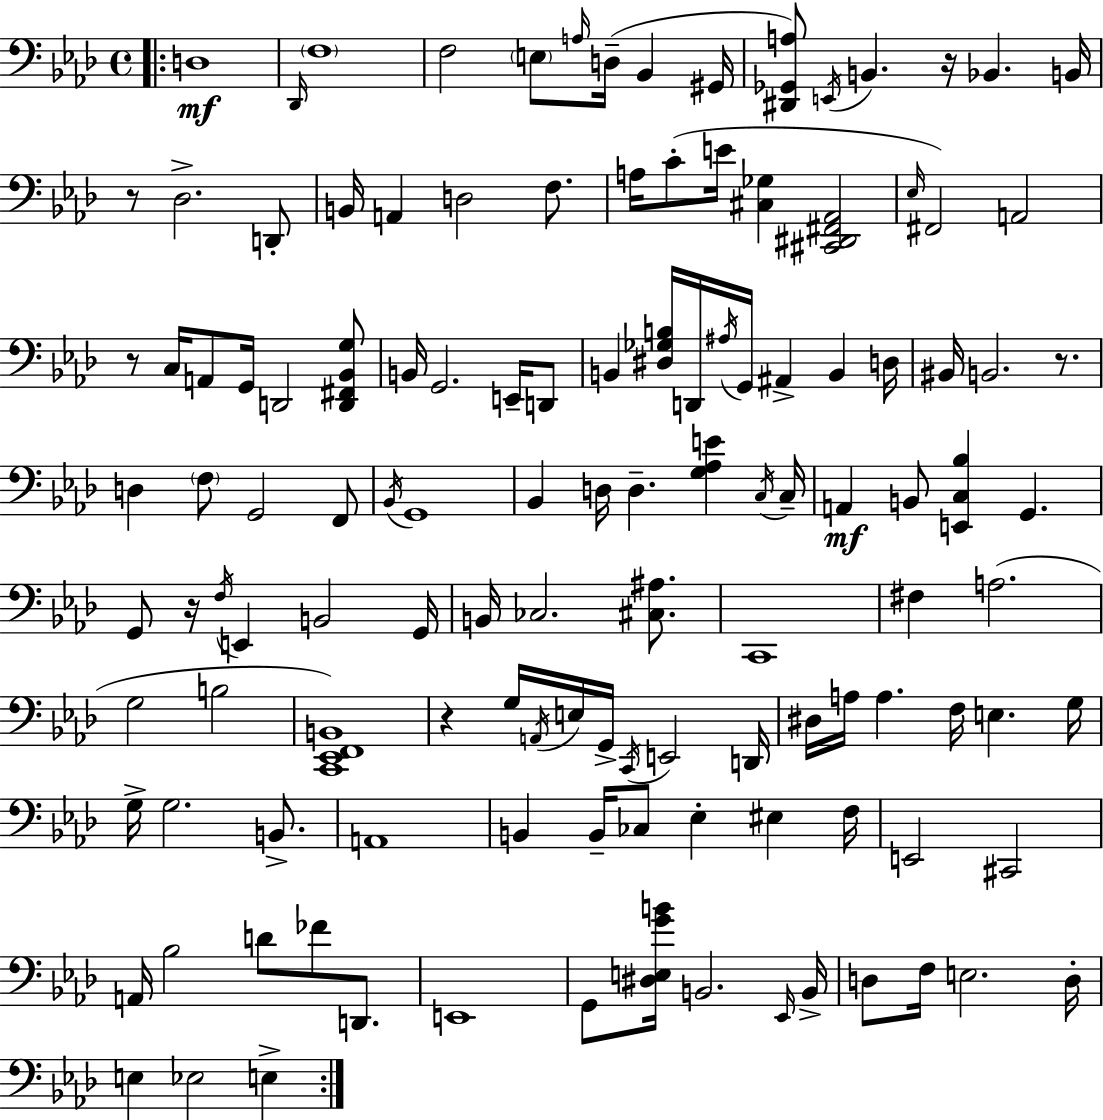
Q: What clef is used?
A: bass